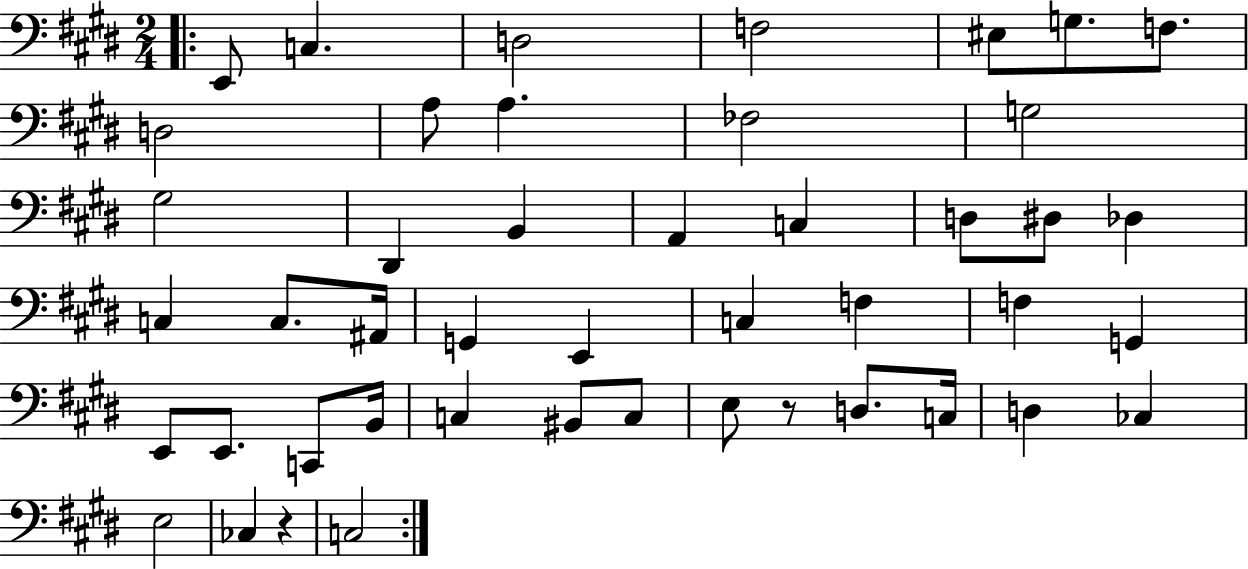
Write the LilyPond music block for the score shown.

{
  \clef bass
  \numericTimeSignature
  \time 2/4
  \key e \major
  \repeat volta 2 { \bar ".|:" e,8 c4. | d2 | f2 | eis8 g8. f8. | \break d2 | a8 a4. | fes2 | g2 | \break gis2 | dis,4 b,4 | a,4 c4 | d8 dis8 des4 | \break c4 c8. ais,16 | g,4 e,4 | c4 f4 | f4 g,4 | \break e,8 e,8. c,8 b,16 | c4 bis,8 c8 | e8 r8 d8. c16 | d4 ces4 | \break e2 | ces4 r4 | c2 | }
}